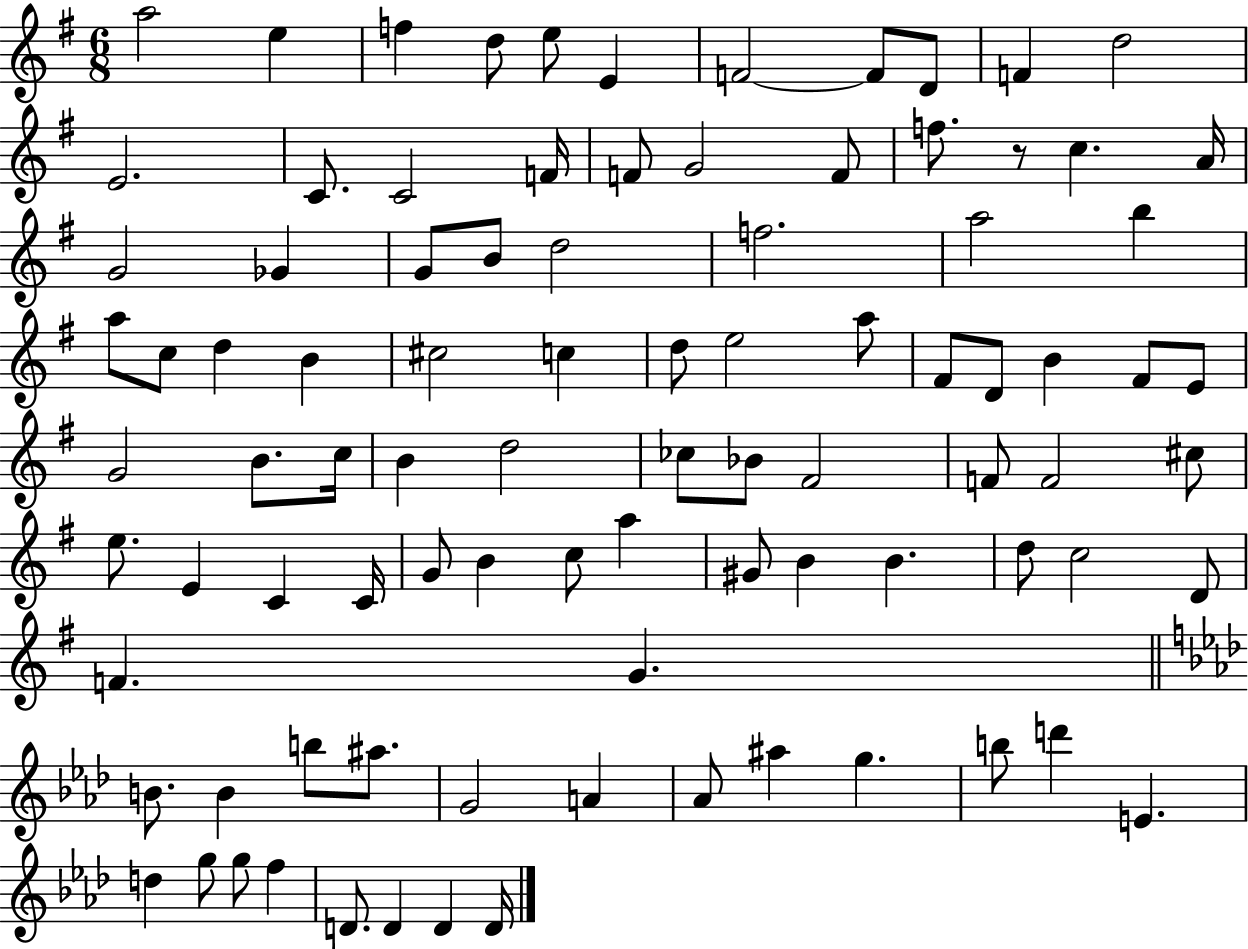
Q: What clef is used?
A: treble